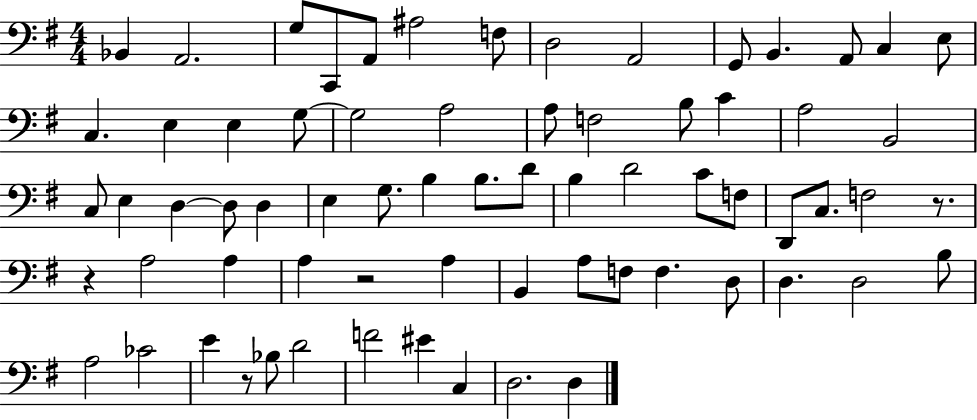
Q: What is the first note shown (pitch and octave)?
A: Bb2